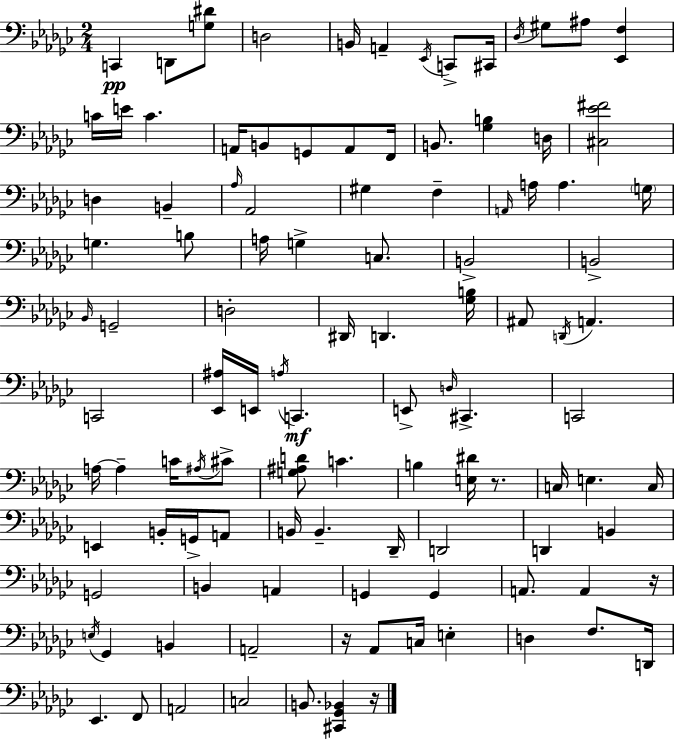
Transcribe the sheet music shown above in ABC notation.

X:1
T:
M:2/4
L:1/8
K:Ebm clef=bass
!pp!=C,,2 =D,, [=G,^D] | =D,4 | =B,,/2 !tenuto!=A,,2 {/E,,/2} !accent!=C,, ^C,,/2 | {/D,/2} ^G, ^A, [E,,F,]2 |
=C/2 =E/2 =C3 | =A,,/2 =B,, =G,, =A,, F,,/2 | =B,,3/2 [G,=B,]2 =D,/2 | [^C,E^F]4 |
=D,2 !tenuto!=B,,2 | {A,/2} A,,4 | ^G,2 !tenuto!F,2 | {=A,,/2} =A,/2 =A,3 =G,/2 |
=G,3 =B, | =A,/2 !accent!=G,2 =C,3/2 | !accent!=B,,4 | !accent!=B,,4 |
{B,,/2} !tenuto!=G,,4 | .=D,4 | ^D,,/2 =D,,3 [G,=B,]/2 | ^A,, {/=D,,/2} =A,,3 |
=C,,4 | [E,,^A,]/2 =E,,/2 {/=A,/2} !mf!=C,,3 | !accent!=E,, {=D,/2} !accent!^C,,3 | =C,,4 |
=A,/2- !tenuto!=A,2 =C/2 {/^A,/2} !accent!^C | [=G,^A,=D] =C3 | =B,2 [=E,^D]/2 z3/2 | =C,/2 =E,3 =C,/2 |
=E,,2 .=B,,/2 !accent!=G,,/2 =A,, | =B,,/2 !tenuto!=B,,3 !tenuto!D,,/2 | =D,,4 | =D,,2 =B,,2 |
=G,,4 | =B,,2 =A,,2 | =G,,2 =G,,2 | =A,,3/2 =A,,2 z/2 |
{/=E,/2} G,,2 =B,,2 | !tenuto!=A,,4 | z/2 A,, =C,/2 .=E,2 | =D,2 F,3/2 =D,,/2 |
E,,3 F,, | =A,,4 | =C,4 | =B,,3/2 [^C,,G,,_B,,]2 z/2 |]